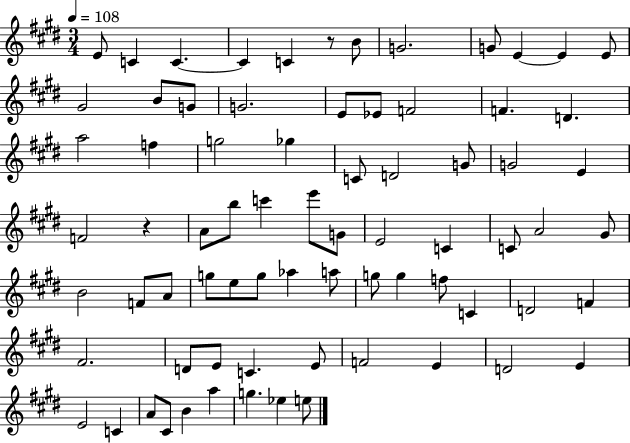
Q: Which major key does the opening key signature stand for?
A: E major